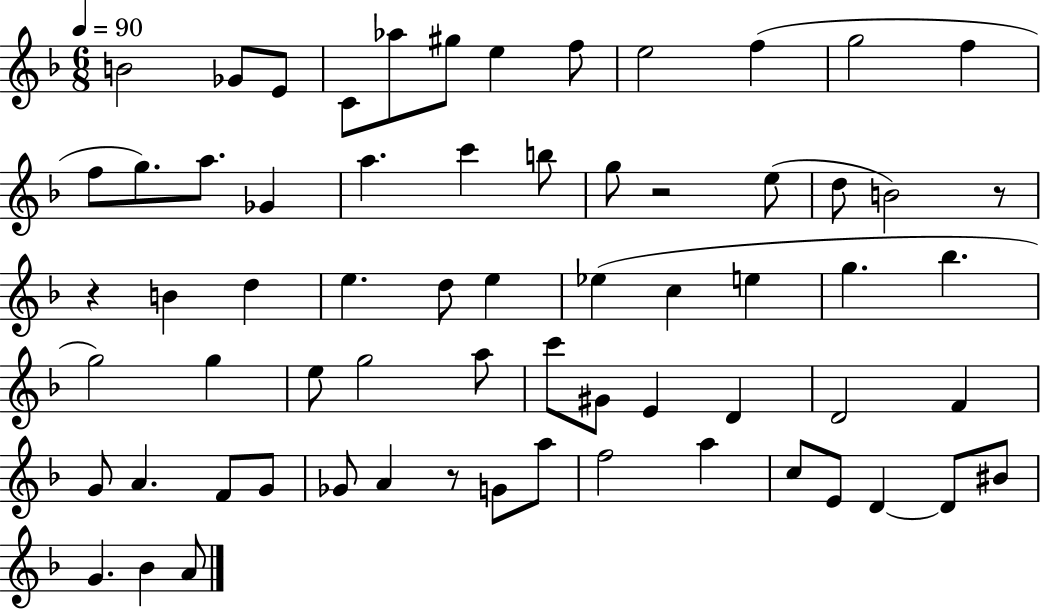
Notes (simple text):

B4/h Gb4/e E4/e C4/e Ab5/e G#5/e E5/q F5/e E5/h F5/q G5/h F5/q F5/e G5/e. A5/e. Gb4/q A5/q. C6/q B5/e G5/e R/h E5/e D5/e B4/h R/e R/q B4/q D5/q E5/q. D5/e E5/q Eb5/q C5/q E5/q G5/q. Bb5/q. G5/h G5/q E5/e G5/h A5/e C6/e G#4/e E4/q D4/q D4/h F4/q G4/e A4/q. F4/e G4/e Gb4/e A4/q R/e G4/e A5/e F5/h A5/q C5/e E4/e D4/q D4/e B#4/e G4/q. Bb4/q A4/e